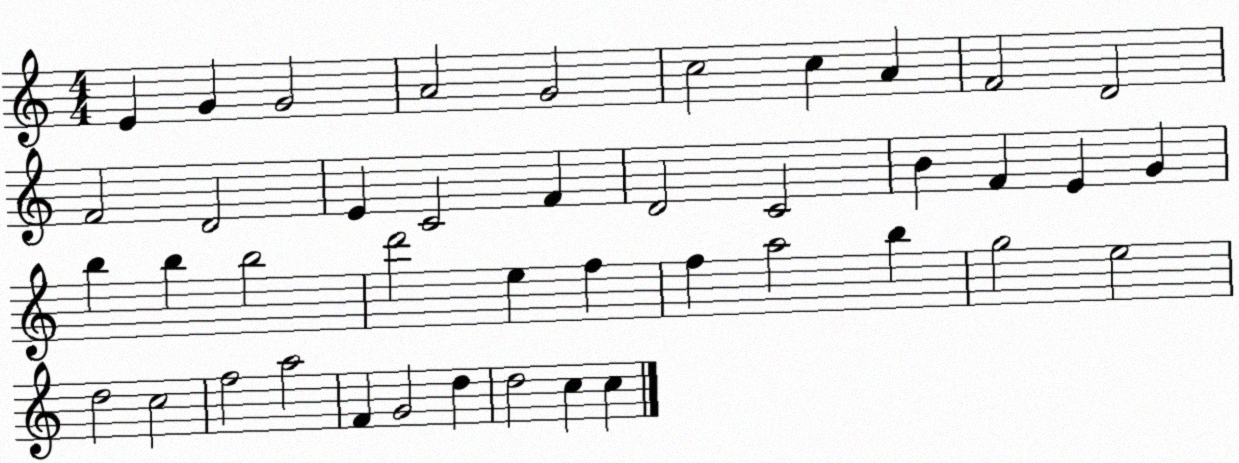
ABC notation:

X:1
T:
M:4/4
L:1/8
K:C
E2 G2 G4 | A4 G4 | c4 c2 A2 | F4 D4 |
F4 D4 | E2 C4 F2 | D4 C4 | B2 F2 E2 G2 |
b2 b2 b4 | d'4 e2 f2 | f2 a4 b2 | g4 e4 |
d4 c4 | f4 a4 | F2 G4 d2 | d4 c2 c2 |]